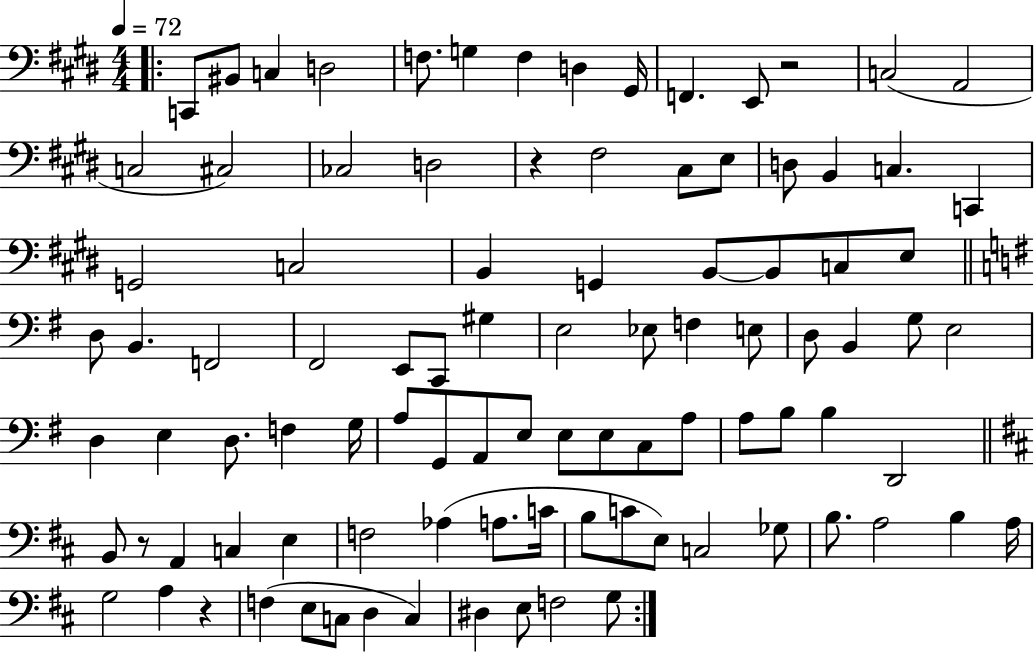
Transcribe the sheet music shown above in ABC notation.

X:1
T:
M:4/4
L:1/8
Q:1/4=72
K:E clef=bass
|: =C,, ^B,, =C,2 =D,4 | =F,3/2 =G,2 =F,2 =D,2 ^G,,/2 | =F,,3 E,, z4 | (=C,4 A,,4 |
=C,4 ^C,4) | _C,4 =D,4 | z2 F,4 C, E, | =D, B,,2 =C,3 =C,,2 |
=G,,4 =C,4 | B,,2 =G,,2 B,,- B,, =C, E, ||
K:Em clef=bass
D, B,,3 =F,,4 | F,,4 E,, C,, ^G,2 | E,4 _E, =F,2 =E, | D, B,,2 G, E,4 |
D,2 E,2 D,3/2 =F,2 G,/2 | A, G,, A,, E, E, E, C, A, | A, B, B,2 D,,4 ||
K:Bm clef=bass
B,, z A,,2 =C,2 E,2 | =F,4 (_A,2 =A,3/2 =C/2 | B, =C E,) =C,4 _G, | B,3/2 A,4 B,2 A,/2 |
G,4 A,2 z2 | (=F,2 E, =C, D,2 =C,2) | ^D,2 E, =F,4 G, :|